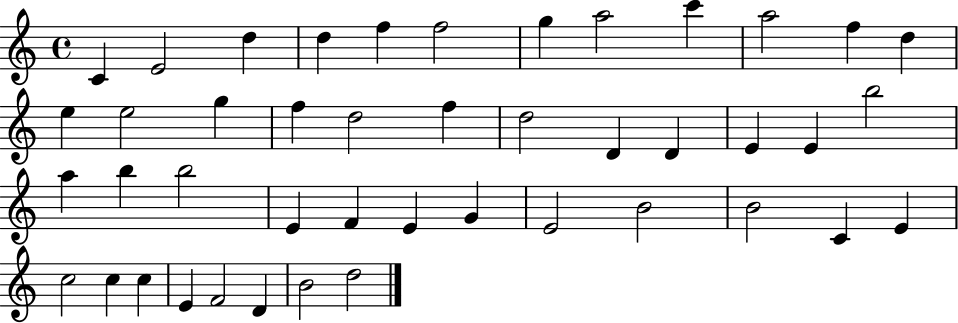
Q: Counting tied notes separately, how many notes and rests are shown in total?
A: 44